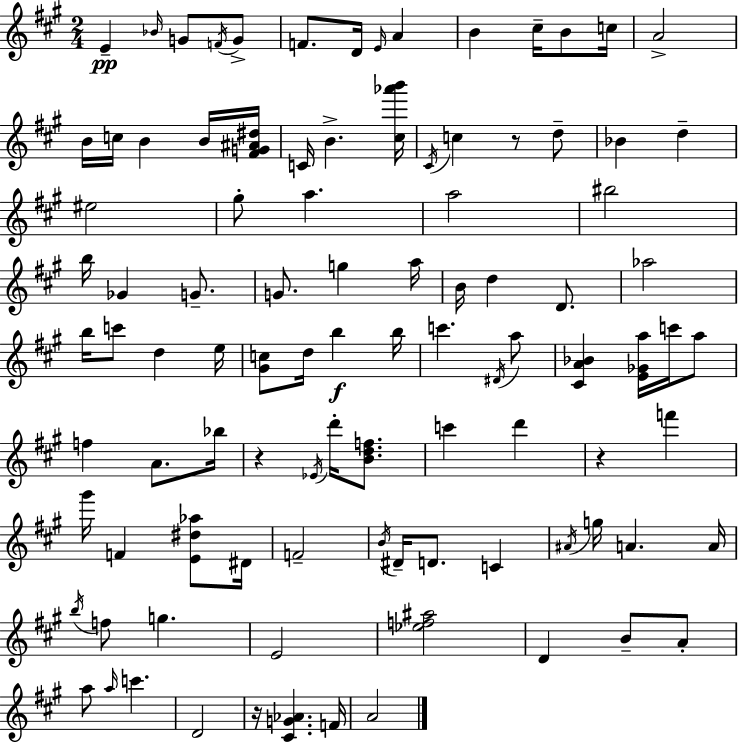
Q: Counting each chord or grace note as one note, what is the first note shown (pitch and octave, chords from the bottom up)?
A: E4